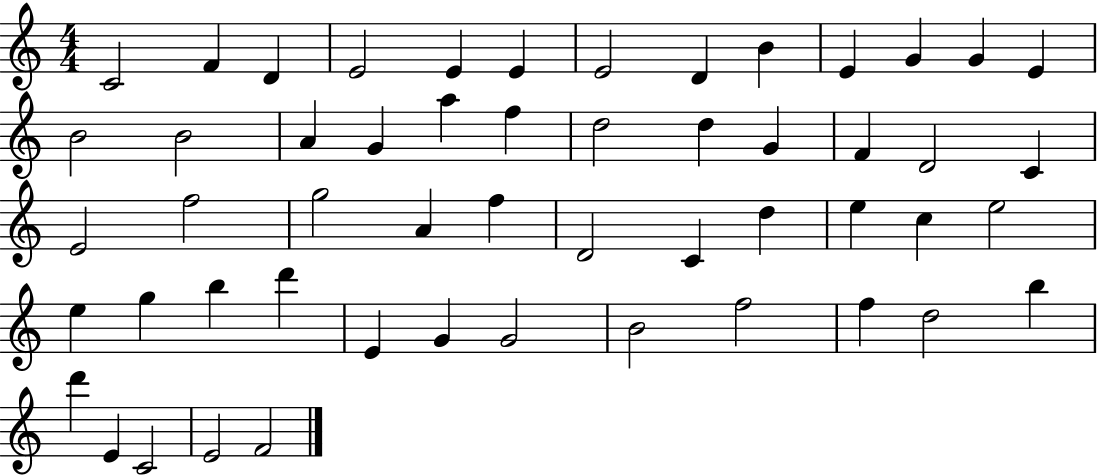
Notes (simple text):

C4/h F4/q D4/q E4/h E4/q E4/q E4/h D4/q B4/q E4/q G4/q G4/q E4/q B4/h B4/h A4/q G4/q A5/q F5/q D5/h D5/q G4/q F4/q D4/h C4/q E4/h F5/h G5/h A4/q F5/q D4/h C4/q D5/q E5/q C5/q E5/h E5/q G5/q B5/q D6/q E4/q G4/q G4/h B4/h F5/h F5/q D5/h B5/q D6/q E4/q C4/h E4/h F4/h